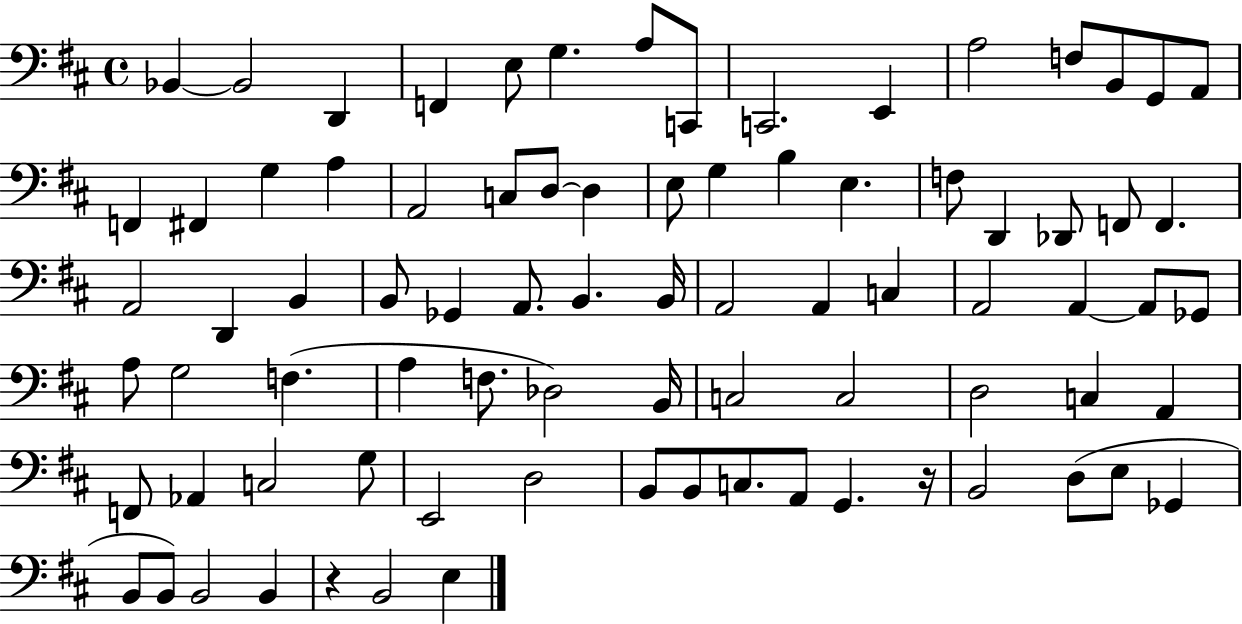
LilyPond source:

{
  \clef bass
  \time 4/4
  \defaultTimeSignature
  \key d \major
  bes,4~ bes,2 d,4 | f,4 e8 g4. a8 c,8 | c,2. e,4 | a2 f8 b,8 g,8 a,8 | \break f,4 fis,4 g4 a4 | a,2 c8 d8~ d4 | e8 g4 b4 e4. | f8 d,4 des,8 f,8 f,4. | \break a,2 d,4 b,4 | b,8 ges,4 a,8. b,4. b,16 | a,2 a,4 c4 | a,2 a,4~ a,8 ges,8 | \break a8 g2 f4.( | a4 f8. des2) b,16 | c2 c2 | d2 c4 a,4 | \break f,8 aes,4 c2 g8 | e,2 d2 | b,8 b,8 c8. a,8 g,4. r16 | b,2 d8( e8 ges,4 | \break b,8 b,8) b,2 b,4 | r4 b,2 e4 | \bar "|."
}